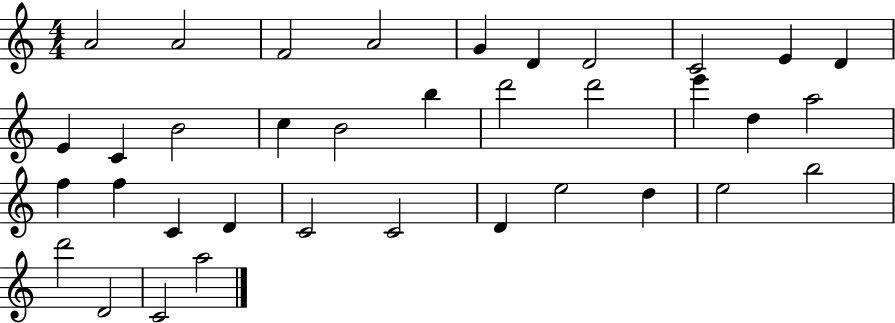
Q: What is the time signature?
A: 4/4